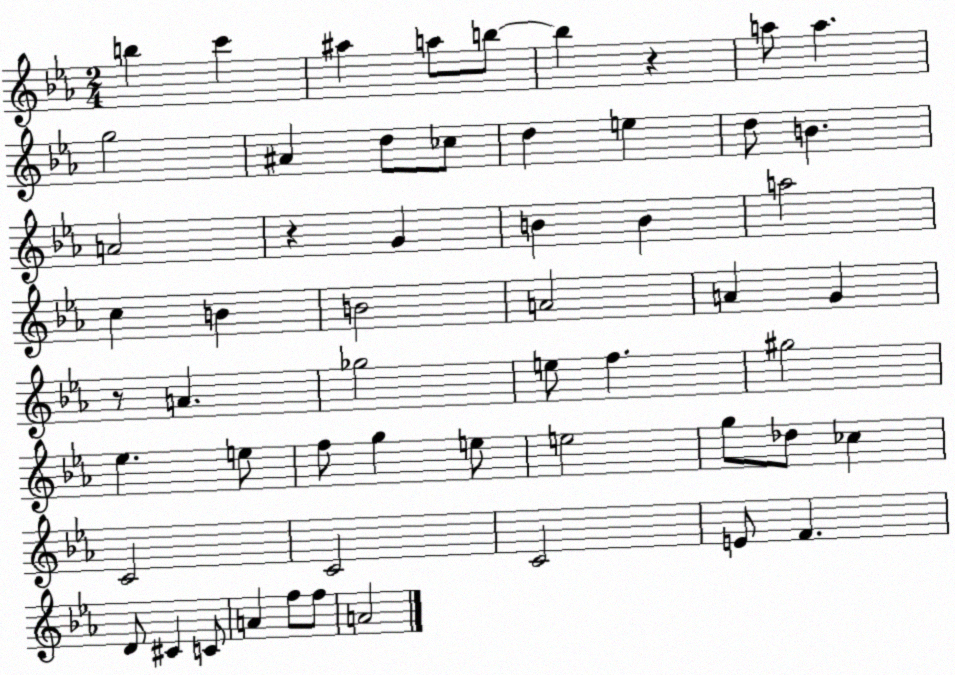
X:1
T:
M:2/4
L:1/8
K:Eb
=b2 c'2 | ^a2 =a =b- | =b2 z2 | =a =a3 |
g4 | ^A2 d _c | d2 =e2 | d =B3 |
=A4 | z2 G2 | =B2 =B2 | =a4 |
c2 =B2 | =B4 | =A4 | =A2 G2 |
z =A3 | _g4 | =e f3 | ^g4 |
e3 =e | f g2 =e | =e4 | g _d _c2 |
C4 | C4 | C4 | =E F3 |
D ^C2 =C | =A2 f f | =A4 |]